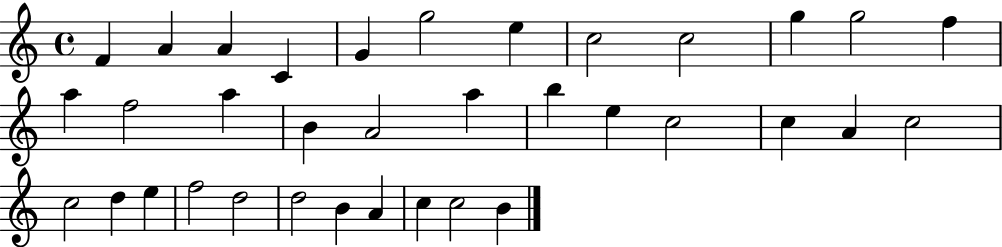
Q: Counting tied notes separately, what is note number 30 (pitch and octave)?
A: D5